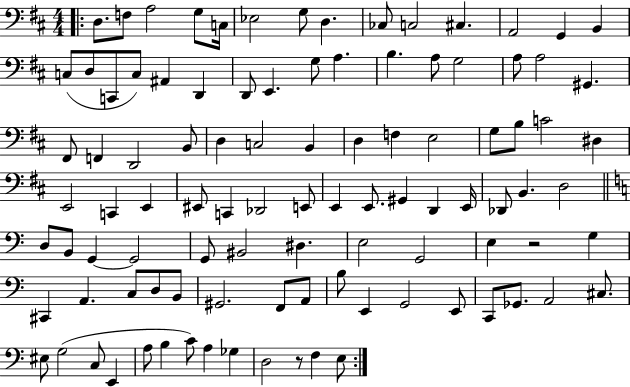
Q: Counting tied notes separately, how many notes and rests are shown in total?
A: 100